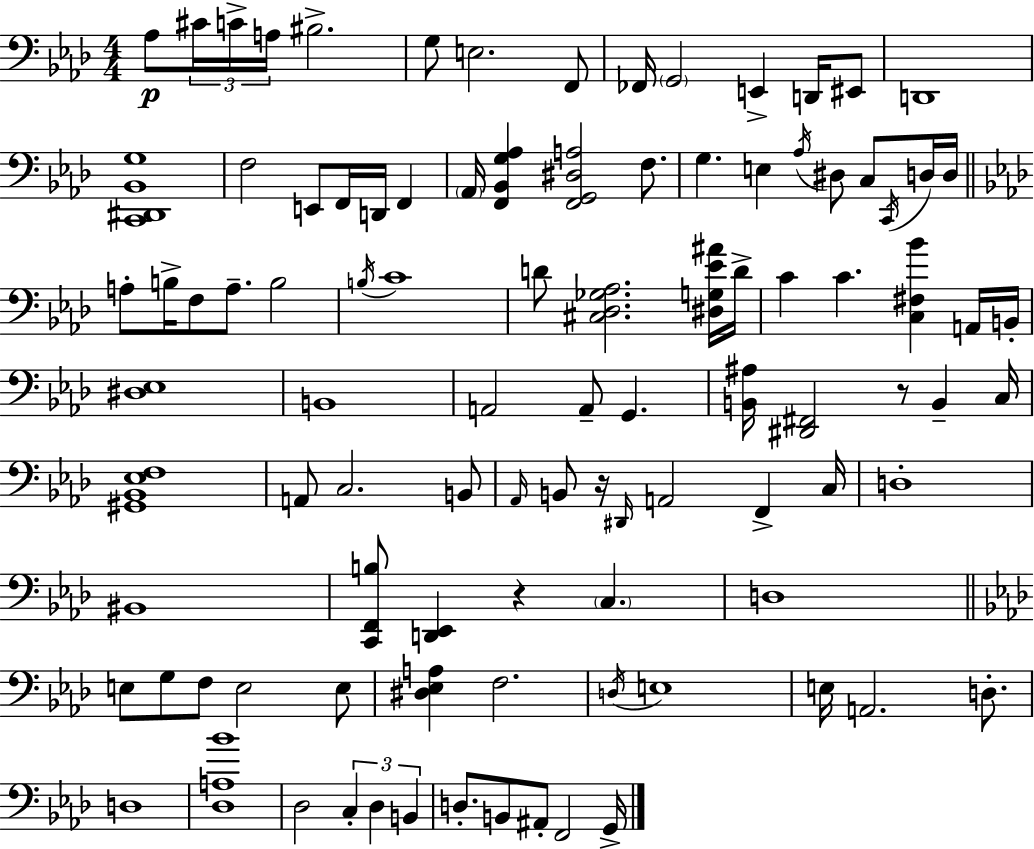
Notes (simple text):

Ab3/e 3(C#4/s C4/s A3/s) B#3/h. G3/e E3/h. F2/e Fb2/s G2/h E2/q D2/s E#2/e D2/w [C2,D#2,Bb2,G3]/w F3/h E2/e F2/s D2/s F2/q Ab2/s [F2,Bb2,G3,Ab3]/q [F2,G2,D#3,A3]/h F3/e. G3/q. E3/q {Ab3/s} D#3/e C3/e {C2/s} D3/s D3/s A3/e B3/s F3/e A3/e. B3/h {B3/s} C4/w D4/e [C#3,Db3,Gb3,Ab3]/h. [D#3,G3,Eb4,A#4]/s D4/s C4/q C4/q. [C3,F#3,Bb4]/q A2/s B2/s [D#3,Eb3]/w B2/w A2/h A2/e G2/q. [B2,A#3]/s [D#2,F#2]/h R/e B2/q C3/s [G#2,Bb2,Eb3,F3]/w A2/e C3/h. B2/e {Ab2/s} B2/e R/s {D#2/s} A2/h F2/q C3/s D3/w B#2/w [C2,F2,B3]/e [D2,Eb2]/q R/q C3/q. D3/w E3/e G3/e F3/e E3/h E3/e [D#3,Eb3,A3]/q F3/h. {D3/s} E3/w E3/s A2/h. D3/e. D3/w [Db3,A3,Bb4]/w Db3/h 3(C3/q Db3/q B2/q) D3/e. B2/e A#2/e F2/h G2/s